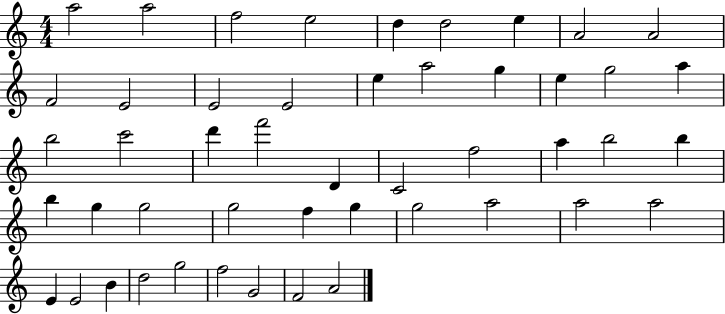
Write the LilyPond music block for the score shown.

{
  \clef treble
  \numericTimeSignature
  \time 4/4
  \key c \major
  a''2 a''2 | f''2 e''2 | d''4 d''2 e''4 | a'2 a'2 | \break f'2 e'2 | e'2 e'2 | e''4 a''2 g''4 | e''4 g''2 a''4 | \break b''2 c'''2 | d'''4 f'''2 d'4 | c'2 f''2 | a''4 b''2 b''4 | \break b''4 g''4 g''2 | g''2 f''4 g''4 | g''2 a''2 | a''2 a''2 | \break e'4 e'2 b'4 | d''2 g''2 | f''2 g'2 | f'2 a'2 | \break \bar "|."
}